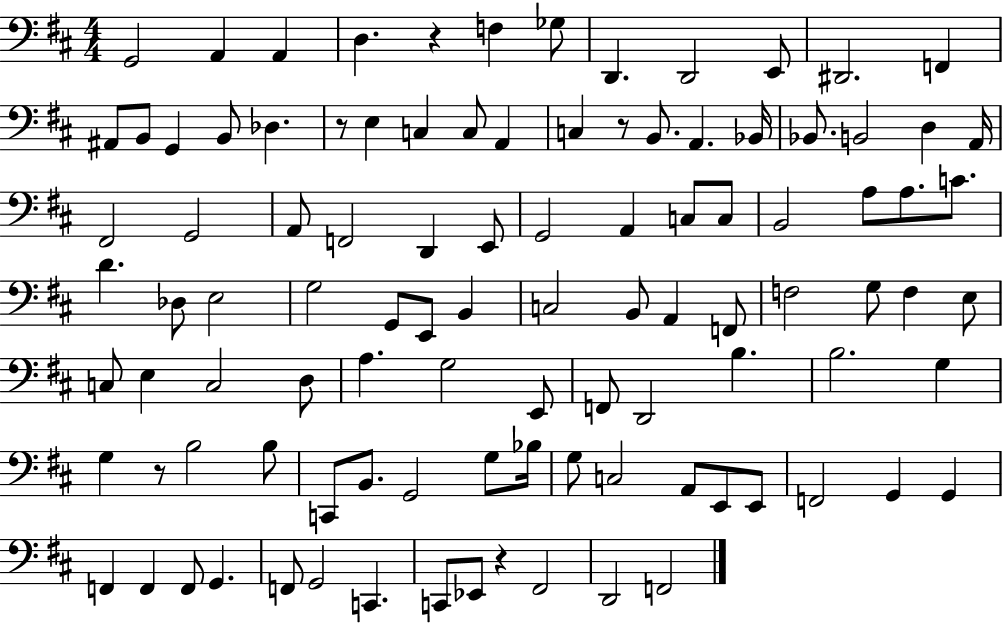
X:1
T:
M:4/4
L:1/8
K:D clef=bass
G,,4 A,,2 A,,2 | D,3 z2 =F,2 _G, | D,,3 D,,4 E,, | ^D,,6 =F,,2 |
^A,, B,, G,,2 B,, _D,3 | z E,2 =C,2 =C, A,,2 | =C,2 z B,,3/2 A,,3 _B,,/2 | _B,,3/2 =B,,4 D,2 A,,/2 |
F,,4 G,,4 | A,, =F,,4 D,,2 E,, | G,,4 A,,2 =C, =C, | B,,4 A, A,3/2 =C3/2 |
D3 _D, E,4 | G,4 G,, E,, B,,2 | =C,4 B,, A,,2 =F,, | =F,4 G, =F,2 E, |
=C, E,2 =C,4 D, | A,3 G,4 E,, | =F,, D,,4 B,3 | B,6 G,2 |
G,2 z B,4 B, | =C,, B,,3/2 G,,4 G, _B,/2 | G, =C,4 A,, E,, E,, | =F,,4 G,,2 G,,2 |
=F,,2 =F,,2 =F,, G,,3 | =F,, G,,4 =C,,3 | =C,, _E,, z2 F,,4 | D,,4 =F,,4 |]